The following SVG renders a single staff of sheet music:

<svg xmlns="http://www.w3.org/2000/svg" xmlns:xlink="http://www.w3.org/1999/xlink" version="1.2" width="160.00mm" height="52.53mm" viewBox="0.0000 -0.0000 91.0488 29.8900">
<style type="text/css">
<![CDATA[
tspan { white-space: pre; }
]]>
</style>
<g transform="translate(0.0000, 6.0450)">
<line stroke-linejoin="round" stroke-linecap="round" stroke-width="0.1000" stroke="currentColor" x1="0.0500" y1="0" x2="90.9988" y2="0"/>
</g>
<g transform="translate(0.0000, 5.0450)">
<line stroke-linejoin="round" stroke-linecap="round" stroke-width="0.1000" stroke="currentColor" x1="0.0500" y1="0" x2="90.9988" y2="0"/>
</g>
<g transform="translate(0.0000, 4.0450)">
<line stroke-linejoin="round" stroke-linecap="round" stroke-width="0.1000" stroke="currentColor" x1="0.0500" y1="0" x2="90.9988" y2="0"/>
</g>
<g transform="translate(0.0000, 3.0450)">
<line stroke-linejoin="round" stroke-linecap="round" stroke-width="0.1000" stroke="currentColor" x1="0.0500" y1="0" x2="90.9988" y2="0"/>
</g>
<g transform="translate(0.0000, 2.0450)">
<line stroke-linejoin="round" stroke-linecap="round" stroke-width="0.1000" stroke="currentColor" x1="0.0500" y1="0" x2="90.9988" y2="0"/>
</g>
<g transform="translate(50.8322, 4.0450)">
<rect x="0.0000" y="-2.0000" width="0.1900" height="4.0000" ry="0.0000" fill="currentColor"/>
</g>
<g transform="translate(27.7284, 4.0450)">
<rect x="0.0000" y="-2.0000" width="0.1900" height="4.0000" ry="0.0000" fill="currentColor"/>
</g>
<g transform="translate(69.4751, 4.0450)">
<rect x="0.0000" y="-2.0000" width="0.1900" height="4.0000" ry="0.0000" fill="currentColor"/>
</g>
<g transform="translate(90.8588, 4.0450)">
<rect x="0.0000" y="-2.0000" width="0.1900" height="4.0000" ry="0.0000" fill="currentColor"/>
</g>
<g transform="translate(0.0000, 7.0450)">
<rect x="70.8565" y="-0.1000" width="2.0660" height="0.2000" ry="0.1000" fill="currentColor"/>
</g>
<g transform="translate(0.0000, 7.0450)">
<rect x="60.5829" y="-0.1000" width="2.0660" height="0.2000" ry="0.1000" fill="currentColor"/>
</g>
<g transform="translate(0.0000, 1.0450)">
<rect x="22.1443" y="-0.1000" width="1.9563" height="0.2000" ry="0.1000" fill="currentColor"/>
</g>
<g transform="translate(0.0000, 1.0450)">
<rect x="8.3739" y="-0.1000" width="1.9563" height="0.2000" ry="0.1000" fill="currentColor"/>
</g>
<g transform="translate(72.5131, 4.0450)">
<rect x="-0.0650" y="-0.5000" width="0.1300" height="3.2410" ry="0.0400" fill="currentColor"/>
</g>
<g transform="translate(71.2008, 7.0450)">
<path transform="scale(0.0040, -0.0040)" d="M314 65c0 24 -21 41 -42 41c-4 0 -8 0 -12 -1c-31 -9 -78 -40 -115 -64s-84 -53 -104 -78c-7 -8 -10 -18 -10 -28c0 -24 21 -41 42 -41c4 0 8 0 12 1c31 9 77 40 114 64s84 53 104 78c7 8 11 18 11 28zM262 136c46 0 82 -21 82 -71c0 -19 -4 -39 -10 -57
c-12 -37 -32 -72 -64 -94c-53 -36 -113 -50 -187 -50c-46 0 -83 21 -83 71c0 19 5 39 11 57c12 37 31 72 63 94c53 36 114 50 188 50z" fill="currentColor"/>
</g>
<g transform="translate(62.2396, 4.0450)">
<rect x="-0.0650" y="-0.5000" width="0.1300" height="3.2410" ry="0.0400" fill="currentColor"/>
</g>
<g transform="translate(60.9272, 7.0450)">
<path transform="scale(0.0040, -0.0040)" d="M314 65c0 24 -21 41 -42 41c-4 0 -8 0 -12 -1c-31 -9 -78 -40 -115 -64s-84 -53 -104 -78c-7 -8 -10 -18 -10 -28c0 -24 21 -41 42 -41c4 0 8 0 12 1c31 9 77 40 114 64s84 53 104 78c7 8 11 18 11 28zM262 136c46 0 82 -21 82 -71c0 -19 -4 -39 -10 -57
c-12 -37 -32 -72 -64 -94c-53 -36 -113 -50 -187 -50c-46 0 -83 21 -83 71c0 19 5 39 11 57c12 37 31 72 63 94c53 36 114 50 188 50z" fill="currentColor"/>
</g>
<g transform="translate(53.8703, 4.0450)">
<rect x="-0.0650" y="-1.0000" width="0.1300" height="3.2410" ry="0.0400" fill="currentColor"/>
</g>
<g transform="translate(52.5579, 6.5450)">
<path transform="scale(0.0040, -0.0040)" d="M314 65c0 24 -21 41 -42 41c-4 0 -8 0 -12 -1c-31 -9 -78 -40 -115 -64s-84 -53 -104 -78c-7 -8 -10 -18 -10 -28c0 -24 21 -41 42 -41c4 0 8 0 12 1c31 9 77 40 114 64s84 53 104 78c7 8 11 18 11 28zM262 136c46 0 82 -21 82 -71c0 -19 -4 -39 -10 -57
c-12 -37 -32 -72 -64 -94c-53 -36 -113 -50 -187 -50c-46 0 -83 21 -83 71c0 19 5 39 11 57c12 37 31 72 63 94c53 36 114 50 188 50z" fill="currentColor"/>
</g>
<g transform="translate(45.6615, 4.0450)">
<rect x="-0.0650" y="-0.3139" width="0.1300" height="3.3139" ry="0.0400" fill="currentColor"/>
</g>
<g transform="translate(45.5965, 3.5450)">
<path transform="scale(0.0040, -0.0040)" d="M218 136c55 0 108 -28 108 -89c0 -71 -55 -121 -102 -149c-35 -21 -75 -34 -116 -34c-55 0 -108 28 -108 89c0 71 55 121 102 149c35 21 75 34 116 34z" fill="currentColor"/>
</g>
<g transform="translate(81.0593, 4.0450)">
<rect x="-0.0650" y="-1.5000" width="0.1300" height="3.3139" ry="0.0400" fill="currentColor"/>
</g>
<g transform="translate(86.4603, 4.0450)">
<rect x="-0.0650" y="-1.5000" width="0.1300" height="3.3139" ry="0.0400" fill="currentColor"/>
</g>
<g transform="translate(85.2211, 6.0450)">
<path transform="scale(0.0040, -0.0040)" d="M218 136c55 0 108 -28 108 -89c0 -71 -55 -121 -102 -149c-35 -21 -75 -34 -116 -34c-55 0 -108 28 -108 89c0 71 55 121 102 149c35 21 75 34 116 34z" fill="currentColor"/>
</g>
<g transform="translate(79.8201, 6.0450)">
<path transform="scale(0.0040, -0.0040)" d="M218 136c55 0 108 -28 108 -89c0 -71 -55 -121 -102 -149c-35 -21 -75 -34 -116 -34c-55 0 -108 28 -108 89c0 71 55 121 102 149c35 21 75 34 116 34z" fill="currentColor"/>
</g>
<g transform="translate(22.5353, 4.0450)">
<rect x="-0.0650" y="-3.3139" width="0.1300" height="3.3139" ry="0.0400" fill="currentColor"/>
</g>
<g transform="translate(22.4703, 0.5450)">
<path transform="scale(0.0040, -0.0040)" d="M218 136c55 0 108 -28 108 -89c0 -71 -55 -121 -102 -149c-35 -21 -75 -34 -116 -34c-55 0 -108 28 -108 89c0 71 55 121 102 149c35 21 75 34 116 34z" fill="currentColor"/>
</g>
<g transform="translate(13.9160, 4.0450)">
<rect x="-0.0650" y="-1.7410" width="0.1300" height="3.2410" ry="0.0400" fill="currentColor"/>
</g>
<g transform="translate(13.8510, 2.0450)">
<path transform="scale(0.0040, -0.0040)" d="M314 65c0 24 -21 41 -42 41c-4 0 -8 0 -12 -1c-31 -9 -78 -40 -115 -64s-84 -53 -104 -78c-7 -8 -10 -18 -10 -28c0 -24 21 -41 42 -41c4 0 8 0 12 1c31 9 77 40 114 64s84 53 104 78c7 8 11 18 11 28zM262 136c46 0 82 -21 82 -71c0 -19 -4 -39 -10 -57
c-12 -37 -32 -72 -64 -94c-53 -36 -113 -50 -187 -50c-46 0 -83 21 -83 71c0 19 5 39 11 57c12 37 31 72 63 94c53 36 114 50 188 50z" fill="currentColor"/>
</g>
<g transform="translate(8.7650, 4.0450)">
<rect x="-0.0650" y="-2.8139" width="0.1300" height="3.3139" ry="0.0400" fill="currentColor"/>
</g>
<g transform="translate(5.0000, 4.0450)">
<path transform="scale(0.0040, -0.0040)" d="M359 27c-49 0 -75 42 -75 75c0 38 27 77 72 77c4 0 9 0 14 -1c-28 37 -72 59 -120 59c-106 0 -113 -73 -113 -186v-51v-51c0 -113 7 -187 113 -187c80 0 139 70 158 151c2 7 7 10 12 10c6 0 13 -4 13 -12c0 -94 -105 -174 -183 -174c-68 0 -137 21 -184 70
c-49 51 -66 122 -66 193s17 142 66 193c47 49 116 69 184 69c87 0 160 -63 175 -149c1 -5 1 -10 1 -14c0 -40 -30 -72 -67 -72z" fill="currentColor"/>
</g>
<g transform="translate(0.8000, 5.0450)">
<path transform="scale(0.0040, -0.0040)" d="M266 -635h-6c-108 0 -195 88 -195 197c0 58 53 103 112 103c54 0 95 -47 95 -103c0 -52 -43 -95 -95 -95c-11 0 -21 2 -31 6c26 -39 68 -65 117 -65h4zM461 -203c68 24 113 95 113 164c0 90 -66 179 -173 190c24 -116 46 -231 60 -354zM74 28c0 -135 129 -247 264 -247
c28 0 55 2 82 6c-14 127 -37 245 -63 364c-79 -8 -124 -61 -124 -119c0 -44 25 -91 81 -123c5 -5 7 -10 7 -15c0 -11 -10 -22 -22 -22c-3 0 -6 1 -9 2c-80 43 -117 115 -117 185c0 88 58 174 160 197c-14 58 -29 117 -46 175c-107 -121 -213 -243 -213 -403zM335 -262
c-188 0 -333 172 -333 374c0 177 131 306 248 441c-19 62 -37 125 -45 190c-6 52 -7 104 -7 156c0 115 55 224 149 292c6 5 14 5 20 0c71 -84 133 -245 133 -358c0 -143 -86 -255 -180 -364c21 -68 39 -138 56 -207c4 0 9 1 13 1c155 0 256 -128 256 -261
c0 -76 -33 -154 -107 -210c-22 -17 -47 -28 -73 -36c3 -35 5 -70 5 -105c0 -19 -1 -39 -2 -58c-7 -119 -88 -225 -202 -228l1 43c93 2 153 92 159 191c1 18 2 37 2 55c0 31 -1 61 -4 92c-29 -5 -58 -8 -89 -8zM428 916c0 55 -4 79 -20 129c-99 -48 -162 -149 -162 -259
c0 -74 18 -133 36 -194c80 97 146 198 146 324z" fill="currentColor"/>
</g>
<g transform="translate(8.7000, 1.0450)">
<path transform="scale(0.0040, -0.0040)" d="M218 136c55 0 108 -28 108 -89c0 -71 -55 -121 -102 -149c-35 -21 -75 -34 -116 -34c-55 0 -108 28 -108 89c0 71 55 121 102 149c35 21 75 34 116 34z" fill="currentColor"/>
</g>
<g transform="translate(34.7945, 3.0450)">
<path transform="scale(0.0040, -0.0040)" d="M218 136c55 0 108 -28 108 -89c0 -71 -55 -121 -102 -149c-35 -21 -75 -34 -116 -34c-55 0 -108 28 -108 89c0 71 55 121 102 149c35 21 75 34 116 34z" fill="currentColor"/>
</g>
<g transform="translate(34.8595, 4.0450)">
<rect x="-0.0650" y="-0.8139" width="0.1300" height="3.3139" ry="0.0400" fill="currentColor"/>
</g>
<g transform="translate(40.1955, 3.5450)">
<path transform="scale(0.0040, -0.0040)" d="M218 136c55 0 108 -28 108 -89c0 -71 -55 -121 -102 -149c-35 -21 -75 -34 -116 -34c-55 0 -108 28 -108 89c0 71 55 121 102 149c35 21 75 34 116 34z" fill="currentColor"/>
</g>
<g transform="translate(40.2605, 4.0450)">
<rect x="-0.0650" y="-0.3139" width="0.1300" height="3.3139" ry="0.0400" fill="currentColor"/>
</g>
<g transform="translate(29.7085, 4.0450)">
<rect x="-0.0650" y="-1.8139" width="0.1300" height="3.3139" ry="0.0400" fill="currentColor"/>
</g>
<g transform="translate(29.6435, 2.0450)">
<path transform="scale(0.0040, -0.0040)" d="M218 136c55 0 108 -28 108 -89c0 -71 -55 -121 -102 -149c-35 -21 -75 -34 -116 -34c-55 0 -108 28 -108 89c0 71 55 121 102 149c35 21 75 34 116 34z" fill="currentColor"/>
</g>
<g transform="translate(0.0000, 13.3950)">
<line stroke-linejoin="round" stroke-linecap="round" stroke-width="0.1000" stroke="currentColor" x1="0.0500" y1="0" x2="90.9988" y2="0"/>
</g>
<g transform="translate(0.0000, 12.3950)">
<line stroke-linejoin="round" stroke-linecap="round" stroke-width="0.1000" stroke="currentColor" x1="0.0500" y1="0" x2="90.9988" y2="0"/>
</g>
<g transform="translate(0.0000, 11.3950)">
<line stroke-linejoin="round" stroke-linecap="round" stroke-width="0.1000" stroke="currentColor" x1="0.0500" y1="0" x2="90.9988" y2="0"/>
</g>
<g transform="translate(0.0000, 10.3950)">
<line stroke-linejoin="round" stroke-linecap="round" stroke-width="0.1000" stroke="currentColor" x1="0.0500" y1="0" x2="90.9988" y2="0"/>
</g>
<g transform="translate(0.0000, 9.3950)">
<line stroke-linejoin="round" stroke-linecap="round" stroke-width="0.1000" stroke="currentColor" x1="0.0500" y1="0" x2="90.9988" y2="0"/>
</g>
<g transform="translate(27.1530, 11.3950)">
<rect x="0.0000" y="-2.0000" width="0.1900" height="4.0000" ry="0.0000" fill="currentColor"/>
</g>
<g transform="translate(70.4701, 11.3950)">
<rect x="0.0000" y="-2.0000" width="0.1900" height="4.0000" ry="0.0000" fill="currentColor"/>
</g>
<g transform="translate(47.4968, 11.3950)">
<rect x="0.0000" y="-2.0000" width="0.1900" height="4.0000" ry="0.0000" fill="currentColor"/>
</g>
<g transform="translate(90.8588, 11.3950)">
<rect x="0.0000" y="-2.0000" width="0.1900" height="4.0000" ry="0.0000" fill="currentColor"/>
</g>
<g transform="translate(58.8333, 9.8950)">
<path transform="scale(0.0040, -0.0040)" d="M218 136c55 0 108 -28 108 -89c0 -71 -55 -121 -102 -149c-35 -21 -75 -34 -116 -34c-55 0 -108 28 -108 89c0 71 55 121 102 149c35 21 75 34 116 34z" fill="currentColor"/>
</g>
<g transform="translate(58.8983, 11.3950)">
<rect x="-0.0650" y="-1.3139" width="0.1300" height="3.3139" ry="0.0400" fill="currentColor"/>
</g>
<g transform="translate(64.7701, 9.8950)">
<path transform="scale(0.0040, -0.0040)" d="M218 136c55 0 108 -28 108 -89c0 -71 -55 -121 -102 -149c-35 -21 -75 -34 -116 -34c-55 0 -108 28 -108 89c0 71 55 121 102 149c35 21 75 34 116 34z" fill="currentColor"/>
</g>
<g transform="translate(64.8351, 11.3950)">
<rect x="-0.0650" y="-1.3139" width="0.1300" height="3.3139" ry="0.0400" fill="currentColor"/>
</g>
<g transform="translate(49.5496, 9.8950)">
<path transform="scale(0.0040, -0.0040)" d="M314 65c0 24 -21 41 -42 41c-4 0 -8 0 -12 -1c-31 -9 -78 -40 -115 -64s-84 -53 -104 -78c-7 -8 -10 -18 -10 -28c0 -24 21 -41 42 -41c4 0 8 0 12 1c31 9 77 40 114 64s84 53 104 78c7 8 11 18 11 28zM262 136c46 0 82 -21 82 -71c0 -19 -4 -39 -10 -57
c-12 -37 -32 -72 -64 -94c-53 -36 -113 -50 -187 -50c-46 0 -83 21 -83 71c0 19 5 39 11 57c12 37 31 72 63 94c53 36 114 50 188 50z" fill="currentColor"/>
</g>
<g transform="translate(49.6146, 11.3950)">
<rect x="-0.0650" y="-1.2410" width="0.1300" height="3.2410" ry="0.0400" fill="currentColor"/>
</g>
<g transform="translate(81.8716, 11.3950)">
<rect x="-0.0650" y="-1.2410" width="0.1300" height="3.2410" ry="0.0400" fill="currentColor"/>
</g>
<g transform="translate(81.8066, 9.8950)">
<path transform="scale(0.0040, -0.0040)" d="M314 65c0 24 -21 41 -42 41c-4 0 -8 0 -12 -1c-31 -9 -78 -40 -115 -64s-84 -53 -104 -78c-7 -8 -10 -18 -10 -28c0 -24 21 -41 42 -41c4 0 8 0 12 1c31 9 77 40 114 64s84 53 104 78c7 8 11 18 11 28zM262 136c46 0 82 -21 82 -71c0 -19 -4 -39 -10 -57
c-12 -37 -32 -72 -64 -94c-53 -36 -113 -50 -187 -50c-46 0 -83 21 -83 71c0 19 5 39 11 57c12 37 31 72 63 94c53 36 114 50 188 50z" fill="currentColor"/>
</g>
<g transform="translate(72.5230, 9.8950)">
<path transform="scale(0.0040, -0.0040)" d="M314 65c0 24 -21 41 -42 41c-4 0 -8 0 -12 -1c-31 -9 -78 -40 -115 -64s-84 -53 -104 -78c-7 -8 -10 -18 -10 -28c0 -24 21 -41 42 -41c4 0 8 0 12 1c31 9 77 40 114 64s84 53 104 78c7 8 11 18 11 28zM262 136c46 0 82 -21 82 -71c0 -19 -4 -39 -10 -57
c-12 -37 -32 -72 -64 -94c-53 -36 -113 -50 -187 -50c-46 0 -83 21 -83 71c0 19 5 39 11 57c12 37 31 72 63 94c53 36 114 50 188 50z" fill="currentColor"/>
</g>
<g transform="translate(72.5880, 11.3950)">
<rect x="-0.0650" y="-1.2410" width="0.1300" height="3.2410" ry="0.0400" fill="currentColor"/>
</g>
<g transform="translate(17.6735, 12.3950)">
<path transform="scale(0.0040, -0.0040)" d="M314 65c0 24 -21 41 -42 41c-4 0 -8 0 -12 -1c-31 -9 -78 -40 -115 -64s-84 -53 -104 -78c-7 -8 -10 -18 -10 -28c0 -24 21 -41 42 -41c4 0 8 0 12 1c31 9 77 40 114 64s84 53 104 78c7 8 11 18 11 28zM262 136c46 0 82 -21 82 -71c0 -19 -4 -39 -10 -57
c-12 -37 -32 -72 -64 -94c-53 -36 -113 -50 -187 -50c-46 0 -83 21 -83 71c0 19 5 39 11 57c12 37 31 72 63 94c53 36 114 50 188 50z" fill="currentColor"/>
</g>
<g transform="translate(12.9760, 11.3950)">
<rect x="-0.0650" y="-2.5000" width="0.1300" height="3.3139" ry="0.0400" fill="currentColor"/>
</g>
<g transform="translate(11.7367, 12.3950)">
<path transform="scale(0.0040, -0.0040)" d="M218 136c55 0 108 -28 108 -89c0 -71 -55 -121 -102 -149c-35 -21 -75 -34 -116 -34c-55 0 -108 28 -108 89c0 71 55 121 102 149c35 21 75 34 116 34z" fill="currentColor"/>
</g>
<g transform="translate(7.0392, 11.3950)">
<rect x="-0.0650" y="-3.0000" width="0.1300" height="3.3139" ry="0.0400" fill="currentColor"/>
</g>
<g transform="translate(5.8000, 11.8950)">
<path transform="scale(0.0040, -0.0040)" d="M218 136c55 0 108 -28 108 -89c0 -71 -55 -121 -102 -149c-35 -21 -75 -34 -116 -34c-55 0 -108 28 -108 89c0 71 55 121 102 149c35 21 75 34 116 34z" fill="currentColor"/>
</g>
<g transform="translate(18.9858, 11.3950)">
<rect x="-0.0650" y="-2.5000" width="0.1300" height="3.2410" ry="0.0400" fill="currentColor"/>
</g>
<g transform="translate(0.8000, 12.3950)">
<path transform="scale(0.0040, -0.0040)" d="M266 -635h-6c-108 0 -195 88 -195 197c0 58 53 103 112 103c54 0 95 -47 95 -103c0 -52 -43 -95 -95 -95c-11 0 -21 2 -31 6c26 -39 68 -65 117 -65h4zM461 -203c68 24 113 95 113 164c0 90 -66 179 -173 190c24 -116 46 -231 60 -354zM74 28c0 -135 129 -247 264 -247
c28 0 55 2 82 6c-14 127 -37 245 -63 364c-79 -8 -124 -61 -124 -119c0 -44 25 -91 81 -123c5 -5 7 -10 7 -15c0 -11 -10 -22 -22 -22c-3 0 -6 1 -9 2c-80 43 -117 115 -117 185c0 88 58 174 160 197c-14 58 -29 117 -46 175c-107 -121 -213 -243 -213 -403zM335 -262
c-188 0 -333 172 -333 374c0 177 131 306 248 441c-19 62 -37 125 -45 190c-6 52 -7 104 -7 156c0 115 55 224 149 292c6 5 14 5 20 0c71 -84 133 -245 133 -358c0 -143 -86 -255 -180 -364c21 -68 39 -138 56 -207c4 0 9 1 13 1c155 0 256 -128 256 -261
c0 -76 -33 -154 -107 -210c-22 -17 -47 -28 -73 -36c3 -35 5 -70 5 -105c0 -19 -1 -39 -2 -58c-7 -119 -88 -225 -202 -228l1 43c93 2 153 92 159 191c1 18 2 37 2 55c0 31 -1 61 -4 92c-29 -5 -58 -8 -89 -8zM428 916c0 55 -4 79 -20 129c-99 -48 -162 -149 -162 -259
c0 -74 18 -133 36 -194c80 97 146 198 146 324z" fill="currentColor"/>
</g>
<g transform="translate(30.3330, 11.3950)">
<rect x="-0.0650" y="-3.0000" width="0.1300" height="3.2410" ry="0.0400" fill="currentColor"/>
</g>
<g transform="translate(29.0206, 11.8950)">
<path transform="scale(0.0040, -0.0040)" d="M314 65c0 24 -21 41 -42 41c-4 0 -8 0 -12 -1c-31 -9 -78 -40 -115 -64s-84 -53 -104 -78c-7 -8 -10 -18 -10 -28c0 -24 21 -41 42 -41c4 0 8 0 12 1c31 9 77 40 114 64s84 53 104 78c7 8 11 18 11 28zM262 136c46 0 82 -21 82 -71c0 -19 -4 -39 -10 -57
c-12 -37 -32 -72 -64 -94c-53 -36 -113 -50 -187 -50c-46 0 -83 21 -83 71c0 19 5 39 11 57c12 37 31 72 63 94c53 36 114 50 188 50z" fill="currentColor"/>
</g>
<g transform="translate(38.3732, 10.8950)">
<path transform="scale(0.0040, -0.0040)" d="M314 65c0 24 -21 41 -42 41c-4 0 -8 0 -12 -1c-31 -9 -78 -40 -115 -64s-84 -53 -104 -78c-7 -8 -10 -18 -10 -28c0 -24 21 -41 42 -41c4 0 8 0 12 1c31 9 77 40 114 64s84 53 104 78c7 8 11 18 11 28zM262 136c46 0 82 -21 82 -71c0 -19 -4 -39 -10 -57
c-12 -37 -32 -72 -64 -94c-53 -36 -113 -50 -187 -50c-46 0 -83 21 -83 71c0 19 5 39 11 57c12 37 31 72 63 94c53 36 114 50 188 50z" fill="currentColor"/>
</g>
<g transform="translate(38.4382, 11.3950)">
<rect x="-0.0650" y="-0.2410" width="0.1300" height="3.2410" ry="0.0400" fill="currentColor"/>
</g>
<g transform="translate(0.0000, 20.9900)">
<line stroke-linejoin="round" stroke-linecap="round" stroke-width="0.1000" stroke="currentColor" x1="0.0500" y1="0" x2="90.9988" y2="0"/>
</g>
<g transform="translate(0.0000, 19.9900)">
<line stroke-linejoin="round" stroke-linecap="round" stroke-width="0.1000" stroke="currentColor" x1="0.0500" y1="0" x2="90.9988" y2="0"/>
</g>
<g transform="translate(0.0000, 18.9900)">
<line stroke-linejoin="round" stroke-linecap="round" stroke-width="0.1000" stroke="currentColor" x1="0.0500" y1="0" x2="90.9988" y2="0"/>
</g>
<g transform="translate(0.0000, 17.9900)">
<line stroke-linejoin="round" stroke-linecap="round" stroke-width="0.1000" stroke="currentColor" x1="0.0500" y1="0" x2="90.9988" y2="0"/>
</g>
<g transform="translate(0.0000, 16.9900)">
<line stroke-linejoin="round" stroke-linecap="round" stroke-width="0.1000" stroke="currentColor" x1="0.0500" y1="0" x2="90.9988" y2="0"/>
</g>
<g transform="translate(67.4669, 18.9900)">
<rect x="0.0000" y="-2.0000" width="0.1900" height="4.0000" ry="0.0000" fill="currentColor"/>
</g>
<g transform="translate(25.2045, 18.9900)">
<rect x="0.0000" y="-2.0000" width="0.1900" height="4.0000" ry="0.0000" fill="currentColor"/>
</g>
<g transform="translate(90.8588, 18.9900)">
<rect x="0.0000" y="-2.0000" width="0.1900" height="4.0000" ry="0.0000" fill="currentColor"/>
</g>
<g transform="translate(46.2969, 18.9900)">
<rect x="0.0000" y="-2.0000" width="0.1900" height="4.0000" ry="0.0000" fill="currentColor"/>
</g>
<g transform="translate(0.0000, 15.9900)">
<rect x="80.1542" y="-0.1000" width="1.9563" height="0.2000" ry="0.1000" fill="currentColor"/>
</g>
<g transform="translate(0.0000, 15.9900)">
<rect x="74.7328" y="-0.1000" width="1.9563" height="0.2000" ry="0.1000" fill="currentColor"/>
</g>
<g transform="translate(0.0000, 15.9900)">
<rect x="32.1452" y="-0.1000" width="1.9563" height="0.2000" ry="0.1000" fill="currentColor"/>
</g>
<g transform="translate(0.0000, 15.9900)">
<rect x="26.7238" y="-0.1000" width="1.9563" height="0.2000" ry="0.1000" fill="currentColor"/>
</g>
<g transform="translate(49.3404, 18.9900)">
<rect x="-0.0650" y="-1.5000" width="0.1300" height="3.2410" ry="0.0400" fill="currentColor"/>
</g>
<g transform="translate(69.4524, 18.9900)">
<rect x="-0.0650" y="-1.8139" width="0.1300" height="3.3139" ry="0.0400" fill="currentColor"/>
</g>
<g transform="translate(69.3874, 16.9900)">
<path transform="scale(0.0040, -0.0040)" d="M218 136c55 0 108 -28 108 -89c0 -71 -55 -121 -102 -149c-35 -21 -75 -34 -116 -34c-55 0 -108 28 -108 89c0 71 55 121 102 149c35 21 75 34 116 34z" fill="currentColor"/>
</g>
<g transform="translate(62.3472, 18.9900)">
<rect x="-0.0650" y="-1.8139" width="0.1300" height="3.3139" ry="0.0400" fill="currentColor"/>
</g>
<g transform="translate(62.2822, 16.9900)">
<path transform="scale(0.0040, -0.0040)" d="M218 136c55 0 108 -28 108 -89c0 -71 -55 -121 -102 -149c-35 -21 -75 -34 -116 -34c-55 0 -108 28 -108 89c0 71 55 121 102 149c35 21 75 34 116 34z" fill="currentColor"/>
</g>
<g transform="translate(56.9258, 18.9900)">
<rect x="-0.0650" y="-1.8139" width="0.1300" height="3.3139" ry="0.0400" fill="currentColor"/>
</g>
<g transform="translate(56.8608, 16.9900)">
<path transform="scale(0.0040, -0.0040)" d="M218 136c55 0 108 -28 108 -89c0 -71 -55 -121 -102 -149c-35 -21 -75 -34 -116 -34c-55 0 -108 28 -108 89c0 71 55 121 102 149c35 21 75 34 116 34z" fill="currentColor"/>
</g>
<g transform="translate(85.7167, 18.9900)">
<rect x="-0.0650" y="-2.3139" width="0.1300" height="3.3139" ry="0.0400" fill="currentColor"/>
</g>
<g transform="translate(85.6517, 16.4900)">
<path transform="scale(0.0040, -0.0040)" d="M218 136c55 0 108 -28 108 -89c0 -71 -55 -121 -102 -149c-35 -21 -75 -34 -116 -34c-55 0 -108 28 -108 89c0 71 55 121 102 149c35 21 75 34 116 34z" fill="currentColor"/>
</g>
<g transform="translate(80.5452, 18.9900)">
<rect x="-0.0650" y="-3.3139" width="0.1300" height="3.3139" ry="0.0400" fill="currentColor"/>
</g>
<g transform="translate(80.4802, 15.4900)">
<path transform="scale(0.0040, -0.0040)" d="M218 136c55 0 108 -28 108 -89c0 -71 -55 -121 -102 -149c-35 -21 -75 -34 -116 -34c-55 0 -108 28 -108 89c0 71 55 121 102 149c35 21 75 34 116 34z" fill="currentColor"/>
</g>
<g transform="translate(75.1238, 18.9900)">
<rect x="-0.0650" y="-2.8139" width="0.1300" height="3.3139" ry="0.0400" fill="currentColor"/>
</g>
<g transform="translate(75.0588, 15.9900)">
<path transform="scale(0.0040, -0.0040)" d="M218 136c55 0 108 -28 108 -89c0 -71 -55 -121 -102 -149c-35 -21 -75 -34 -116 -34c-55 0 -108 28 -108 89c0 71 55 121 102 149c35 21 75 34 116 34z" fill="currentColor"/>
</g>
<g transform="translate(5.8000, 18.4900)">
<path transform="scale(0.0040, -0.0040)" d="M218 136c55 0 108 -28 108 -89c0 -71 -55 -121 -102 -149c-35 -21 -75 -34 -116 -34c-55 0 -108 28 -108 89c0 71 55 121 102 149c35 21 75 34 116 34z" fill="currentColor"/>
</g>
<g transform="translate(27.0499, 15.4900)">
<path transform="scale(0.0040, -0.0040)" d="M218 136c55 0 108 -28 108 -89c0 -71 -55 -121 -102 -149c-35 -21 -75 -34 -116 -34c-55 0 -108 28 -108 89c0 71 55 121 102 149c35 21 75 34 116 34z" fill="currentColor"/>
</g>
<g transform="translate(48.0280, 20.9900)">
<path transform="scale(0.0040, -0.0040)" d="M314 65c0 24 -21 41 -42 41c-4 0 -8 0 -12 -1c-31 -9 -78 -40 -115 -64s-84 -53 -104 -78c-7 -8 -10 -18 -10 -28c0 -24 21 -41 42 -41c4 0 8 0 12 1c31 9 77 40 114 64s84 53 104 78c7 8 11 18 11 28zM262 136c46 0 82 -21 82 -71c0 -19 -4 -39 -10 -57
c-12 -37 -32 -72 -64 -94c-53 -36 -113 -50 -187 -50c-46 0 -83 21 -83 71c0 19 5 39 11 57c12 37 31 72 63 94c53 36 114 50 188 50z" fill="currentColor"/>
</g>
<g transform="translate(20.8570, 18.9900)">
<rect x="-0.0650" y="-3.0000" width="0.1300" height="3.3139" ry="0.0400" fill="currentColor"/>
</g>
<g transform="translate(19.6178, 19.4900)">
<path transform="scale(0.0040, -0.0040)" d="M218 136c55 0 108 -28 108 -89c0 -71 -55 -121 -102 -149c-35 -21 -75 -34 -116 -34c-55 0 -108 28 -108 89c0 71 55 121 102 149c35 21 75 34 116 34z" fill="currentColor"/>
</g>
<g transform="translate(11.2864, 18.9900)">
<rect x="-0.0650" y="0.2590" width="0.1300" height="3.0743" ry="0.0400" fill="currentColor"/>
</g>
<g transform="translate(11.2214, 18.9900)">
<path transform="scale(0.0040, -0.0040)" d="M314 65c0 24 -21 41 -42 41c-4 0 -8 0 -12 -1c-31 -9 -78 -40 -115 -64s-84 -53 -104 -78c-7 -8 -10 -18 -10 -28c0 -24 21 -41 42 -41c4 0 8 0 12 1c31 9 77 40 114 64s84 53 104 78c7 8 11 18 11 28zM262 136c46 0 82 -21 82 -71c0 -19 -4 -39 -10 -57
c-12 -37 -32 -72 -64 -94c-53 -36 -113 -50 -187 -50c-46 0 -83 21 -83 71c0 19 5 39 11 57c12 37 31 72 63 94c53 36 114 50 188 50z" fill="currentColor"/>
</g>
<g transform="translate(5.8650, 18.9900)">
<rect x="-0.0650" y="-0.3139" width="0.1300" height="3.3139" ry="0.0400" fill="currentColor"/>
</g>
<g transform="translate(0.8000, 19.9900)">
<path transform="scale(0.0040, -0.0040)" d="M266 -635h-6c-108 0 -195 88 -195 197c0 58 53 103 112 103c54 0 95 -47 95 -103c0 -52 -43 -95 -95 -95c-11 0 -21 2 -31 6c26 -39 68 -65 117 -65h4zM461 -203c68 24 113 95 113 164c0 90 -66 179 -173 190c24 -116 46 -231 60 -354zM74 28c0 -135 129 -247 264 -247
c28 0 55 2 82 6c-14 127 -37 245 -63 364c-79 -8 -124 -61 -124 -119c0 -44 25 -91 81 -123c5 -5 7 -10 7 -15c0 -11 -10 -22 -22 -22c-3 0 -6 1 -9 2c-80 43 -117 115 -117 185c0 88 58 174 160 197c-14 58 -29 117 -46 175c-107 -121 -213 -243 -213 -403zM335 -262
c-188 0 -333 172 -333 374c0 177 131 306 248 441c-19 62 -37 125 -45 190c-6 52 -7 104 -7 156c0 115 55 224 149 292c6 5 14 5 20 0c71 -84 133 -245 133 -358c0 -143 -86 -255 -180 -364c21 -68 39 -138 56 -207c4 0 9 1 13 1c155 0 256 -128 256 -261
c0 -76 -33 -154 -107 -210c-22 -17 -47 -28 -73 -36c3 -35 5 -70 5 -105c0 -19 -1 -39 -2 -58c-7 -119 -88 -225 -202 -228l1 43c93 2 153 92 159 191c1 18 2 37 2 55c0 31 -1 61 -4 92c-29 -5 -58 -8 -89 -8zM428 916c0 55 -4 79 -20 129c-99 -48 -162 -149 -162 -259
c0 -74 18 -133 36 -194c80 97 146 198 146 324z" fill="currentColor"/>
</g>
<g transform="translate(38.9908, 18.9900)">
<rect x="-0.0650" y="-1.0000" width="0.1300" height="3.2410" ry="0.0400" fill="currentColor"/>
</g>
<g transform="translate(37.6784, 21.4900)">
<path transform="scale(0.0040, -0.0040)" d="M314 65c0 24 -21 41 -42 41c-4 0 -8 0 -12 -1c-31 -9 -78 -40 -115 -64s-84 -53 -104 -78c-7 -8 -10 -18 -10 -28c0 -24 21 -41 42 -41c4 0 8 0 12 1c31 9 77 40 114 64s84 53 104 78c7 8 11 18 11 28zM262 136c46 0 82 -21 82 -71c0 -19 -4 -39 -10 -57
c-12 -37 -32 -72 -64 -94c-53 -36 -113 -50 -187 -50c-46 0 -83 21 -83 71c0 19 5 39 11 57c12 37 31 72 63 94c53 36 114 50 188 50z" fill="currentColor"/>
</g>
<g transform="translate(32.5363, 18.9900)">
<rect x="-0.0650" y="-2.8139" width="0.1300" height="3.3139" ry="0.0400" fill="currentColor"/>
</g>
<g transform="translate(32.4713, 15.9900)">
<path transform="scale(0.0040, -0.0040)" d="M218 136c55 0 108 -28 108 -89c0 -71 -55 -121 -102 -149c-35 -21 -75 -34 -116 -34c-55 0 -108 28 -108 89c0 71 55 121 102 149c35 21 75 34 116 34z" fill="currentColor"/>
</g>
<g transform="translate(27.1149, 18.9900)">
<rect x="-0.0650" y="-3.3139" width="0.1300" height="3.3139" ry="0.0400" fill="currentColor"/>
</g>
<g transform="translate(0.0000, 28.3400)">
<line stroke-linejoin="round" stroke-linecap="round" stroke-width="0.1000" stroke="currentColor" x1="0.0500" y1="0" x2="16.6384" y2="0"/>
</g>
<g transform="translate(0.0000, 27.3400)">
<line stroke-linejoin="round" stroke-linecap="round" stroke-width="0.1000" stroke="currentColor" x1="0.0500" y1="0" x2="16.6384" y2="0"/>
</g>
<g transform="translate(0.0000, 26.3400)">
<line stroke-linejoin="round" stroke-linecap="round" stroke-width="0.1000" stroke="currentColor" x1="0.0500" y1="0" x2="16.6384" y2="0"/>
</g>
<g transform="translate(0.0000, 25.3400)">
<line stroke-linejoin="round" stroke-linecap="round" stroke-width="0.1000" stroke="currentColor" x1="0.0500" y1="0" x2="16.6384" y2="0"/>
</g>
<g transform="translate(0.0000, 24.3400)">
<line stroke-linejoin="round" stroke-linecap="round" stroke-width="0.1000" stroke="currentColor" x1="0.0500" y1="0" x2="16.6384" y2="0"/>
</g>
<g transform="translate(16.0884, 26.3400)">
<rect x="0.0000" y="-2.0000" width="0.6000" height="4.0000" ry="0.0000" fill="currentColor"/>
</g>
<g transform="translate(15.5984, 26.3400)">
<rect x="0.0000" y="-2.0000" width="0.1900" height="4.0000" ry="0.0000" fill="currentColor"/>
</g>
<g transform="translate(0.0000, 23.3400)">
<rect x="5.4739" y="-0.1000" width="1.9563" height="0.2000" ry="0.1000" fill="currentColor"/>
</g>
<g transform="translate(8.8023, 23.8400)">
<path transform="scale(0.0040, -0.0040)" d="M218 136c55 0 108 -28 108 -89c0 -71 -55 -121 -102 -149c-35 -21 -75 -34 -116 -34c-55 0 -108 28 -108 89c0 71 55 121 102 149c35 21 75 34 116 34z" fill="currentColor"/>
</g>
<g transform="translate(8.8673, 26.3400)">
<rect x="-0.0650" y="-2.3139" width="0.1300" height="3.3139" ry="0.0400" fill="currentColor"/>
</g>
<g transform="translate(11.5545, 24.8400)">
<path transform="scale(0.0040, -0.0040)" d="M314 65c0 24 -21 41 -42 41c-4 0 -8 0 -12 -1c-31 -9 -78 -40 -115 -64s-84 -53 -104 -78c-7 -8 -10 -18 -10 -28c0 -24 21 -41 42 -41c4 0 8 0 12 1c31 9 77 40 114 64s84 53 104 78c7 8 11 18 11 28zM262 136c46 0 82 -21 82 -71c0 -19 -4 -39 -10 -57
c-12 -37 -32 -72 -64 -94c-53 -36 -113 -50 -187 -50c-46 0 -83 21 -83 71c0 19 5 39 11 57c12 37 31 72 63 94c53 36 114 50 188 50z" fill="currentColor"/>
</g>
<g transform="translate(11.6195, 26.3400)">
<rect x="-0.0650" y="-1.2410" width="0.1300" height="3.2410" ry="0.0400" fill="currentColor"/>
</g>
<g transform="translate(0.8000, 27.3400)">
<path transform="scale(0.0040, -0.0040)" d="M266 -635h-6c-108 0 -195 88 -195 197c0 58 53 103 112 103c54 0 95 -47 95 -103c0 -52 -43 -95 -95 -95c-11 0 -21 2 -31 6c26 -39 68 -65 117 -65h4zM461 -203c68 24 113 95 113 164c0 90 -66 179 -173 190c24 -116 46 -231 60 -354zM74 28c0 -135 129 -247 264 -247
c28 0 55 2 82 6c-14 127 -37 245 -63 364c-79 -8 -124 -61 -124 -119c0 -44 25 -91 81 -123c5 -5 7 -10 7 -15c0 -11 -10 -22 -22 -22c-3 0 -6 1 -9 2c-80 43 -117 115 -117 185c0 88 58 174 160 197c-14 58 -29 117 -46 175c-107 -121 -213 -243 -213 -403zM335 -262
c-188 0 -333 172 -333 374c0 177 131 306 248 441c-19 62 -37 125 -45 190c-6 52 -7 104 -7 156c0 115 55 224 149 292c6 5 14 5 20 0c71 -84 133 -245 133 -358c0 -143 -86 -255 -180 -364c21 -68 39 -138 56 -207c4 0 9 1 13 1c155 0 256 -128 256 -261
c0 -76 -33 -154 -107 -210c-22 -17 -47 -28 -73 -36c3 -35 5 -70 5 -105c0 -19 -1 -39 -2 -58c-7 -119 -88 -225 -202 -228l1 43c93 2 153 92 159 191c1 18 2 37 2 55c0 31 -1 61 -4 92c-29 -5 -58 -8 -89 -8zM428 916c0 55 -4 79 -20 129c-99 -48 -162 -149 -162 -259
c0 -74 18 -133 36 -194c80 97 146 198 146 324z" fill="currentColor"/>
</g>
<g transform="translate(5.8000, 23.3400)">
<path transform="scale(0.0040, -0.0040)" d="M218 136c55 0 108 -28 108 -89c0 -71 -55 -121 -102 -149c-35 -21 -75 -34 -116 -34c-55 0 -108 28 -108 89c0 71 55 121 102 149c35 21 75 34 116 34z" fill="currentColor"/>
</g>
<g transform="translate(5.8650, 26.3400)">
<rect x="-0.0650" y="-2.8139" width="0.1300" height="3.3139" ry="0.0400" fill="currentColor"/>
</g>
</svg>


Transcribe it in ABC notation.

X:1
T:
M:C
L:1/8
K:C
a2 f4 b2 | f2 d2 c2 c2 | D4 C4 | C4 E2 E2 |
A2 G2 G4 | A4 c4 | e4 e2 e2 | e4 e4 |
c2 B4 A2 | b2 a2 D4 | E4 f2 f2 | f2 a2 b2 g2 |
a2 g2 e4 |]